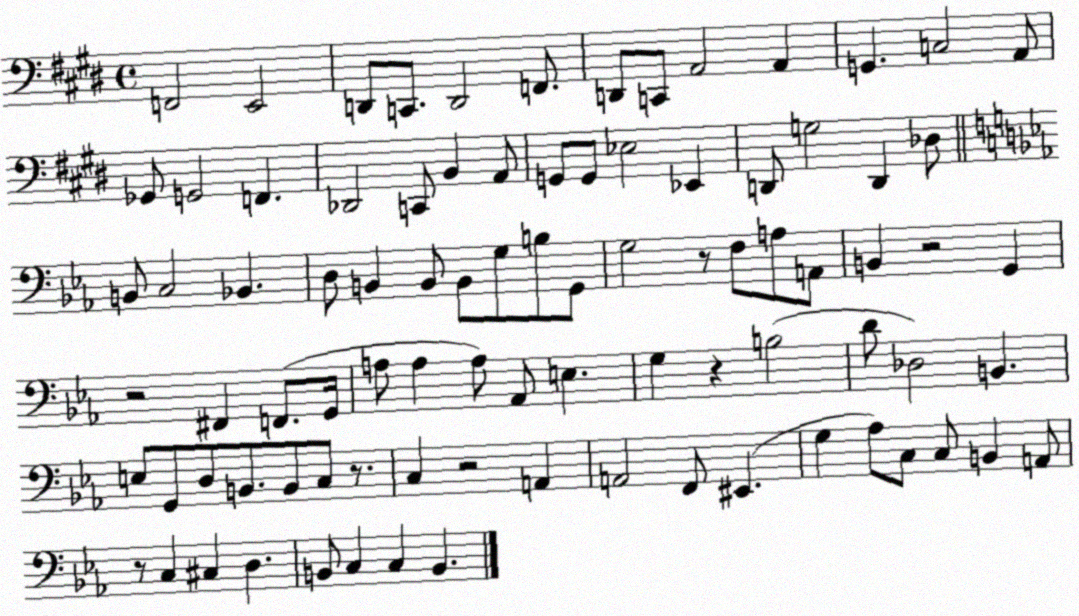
X:1
T:
M:C
L:1/8
K:E clef=bass
=F,,4 E,,4 | =D,, =C,,3/2 =D,,4 =F,,3/2 | =D,, =C,, A,,4 A,,2 | =G,,3 =C,4 A,, |
_G,, =G,,4 =F,,3 | _D,,4 =C,, B,,2 A,, | =G,, =G,, _E,4 _E,,2 | =D,, =G,4 =D,,2 _D, ||
K:Eb clef=bass
=B,, C,4 _B,,3 | D, =B,,2 =B,, =B,, G, =B, G,, | G,4 z F, =A, =A,, | =B,,2 z4 G,,2 |
z4 ^F,,2 (=F,,3/2 G,,/2 | =A, =A,2 =A,) _A,, =E,3 | G,2 z2 (=B,4 | D _D,4) =B,,3 |
=E, G,, D, =B,,3/2 =B,, C, z3/2 | C,2 z4 =A,,2 | =A,,4 F,, (^E,,3 | G,2 A,) C, C, =B,,2 =A,, |
z C,2 ^C,2 D,3 | =B,, C,2 C,2 =B,,3 |]